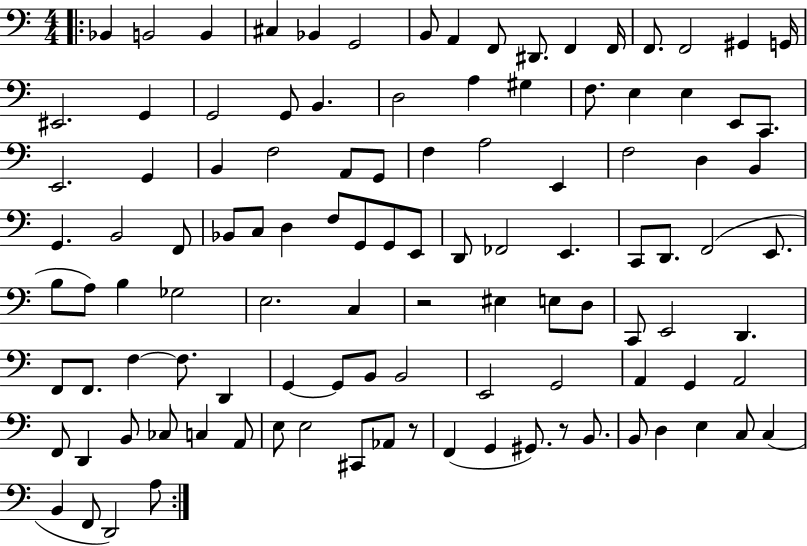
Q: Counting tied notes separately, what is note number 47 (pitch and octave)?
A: D3